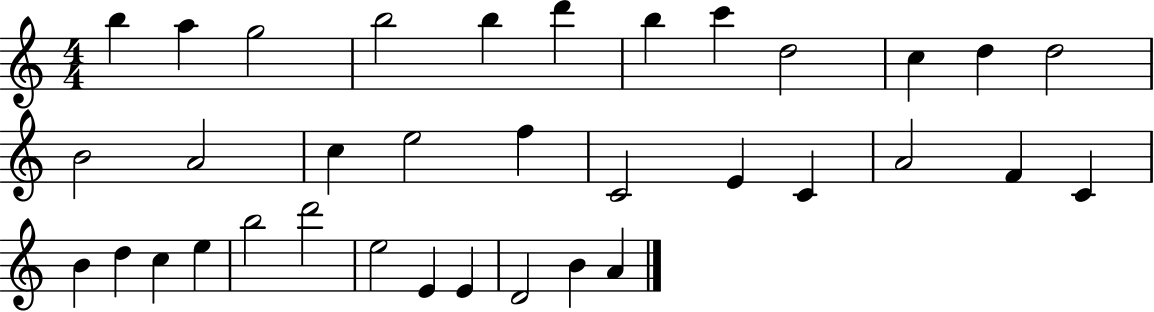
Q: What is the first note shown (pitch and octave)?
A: B5